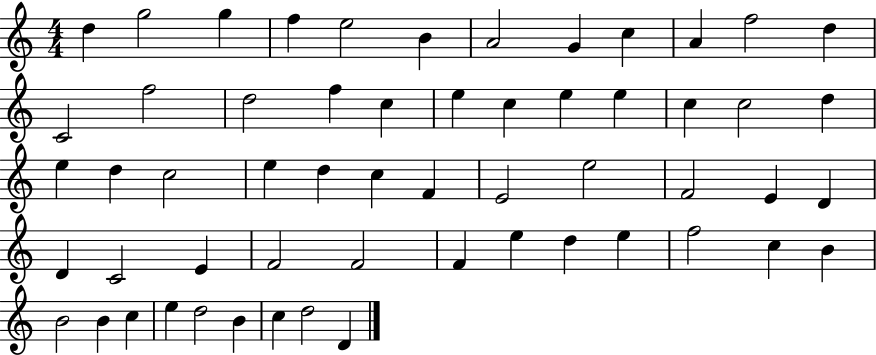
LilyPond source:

{
  \clef treble
  \numericTimeSignature
  \time 4/4
  \key c \major
  d''4 g''2 g''4 | f''4 e''2 b'4 | a'2 g'4 c''4 | a'4 f''2 d''4 | \break c'2 f''2 | d''2 f''4 c''4 | e''4 c''4 e''4 e''4 | c''4 c''2 d''4 | \break e''4 d''4 c''2 | e''4 d''4 c''4 f'4 | e'2 e''2 | f'2 e'4 d'4 | \break d'4 c'2 e'4 | f'2 f'2 | f'4 e''4 d''4 e''4 | f''2 c''4 b'4 | \break b'2 b'4 c''4 | e''4 d''2 b'4 | c''4 d''2 d'4 | \bar "|."
}